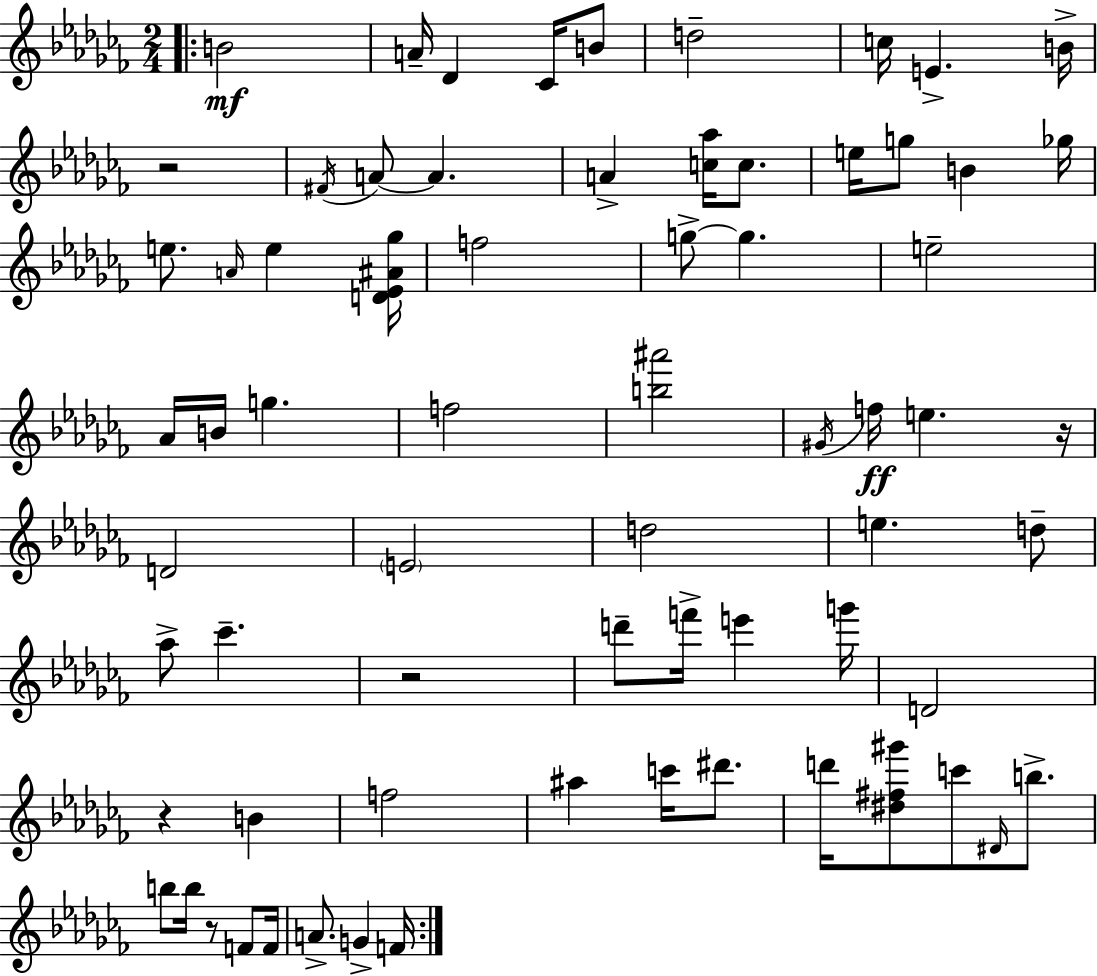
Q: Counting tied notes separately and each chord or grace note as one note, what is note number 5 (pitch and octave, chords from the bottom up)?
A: B4